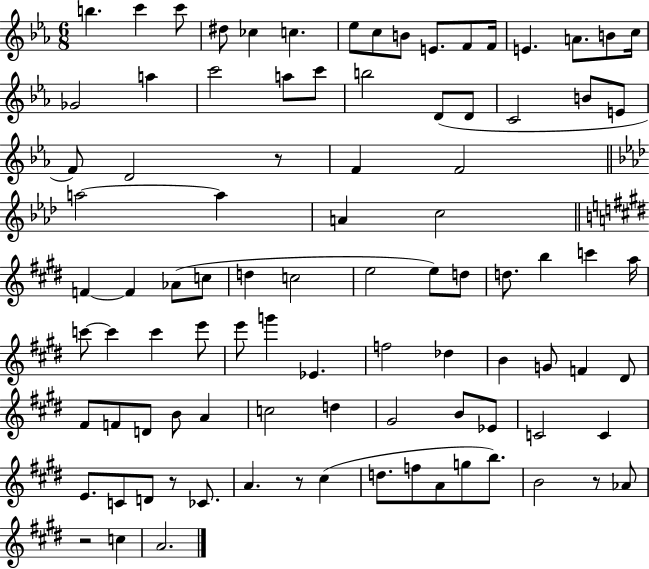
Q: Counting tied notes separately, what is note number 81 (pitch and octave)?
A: F5